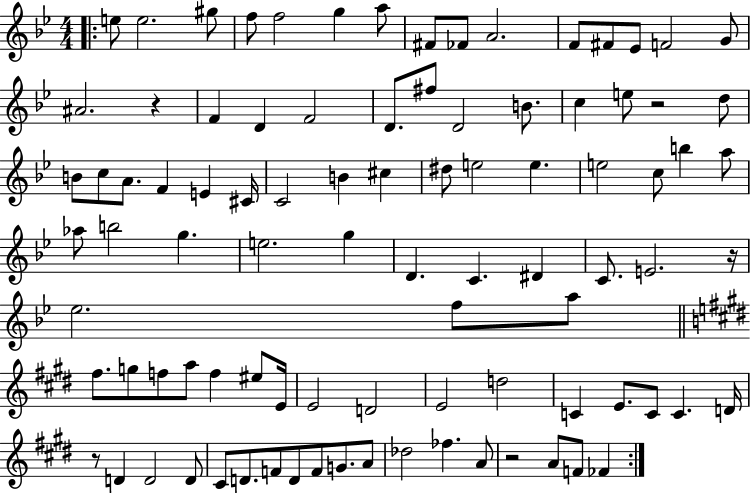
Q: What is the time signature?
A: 4/4